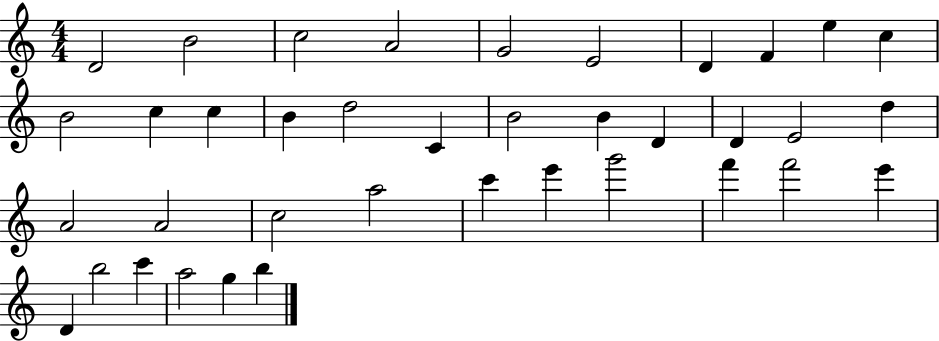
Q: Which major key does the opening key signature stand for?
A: C major